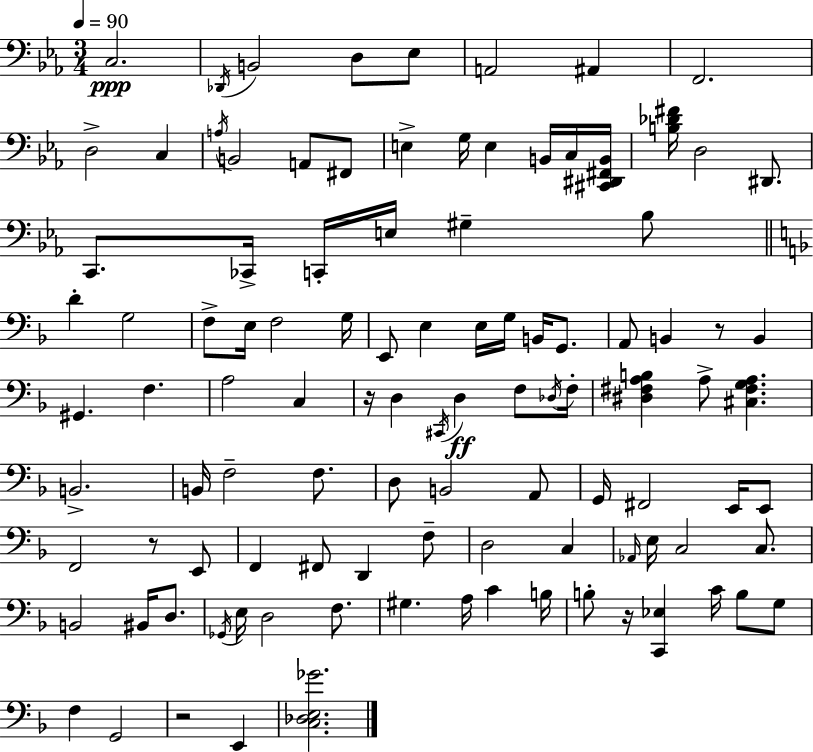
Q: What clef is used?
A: bass